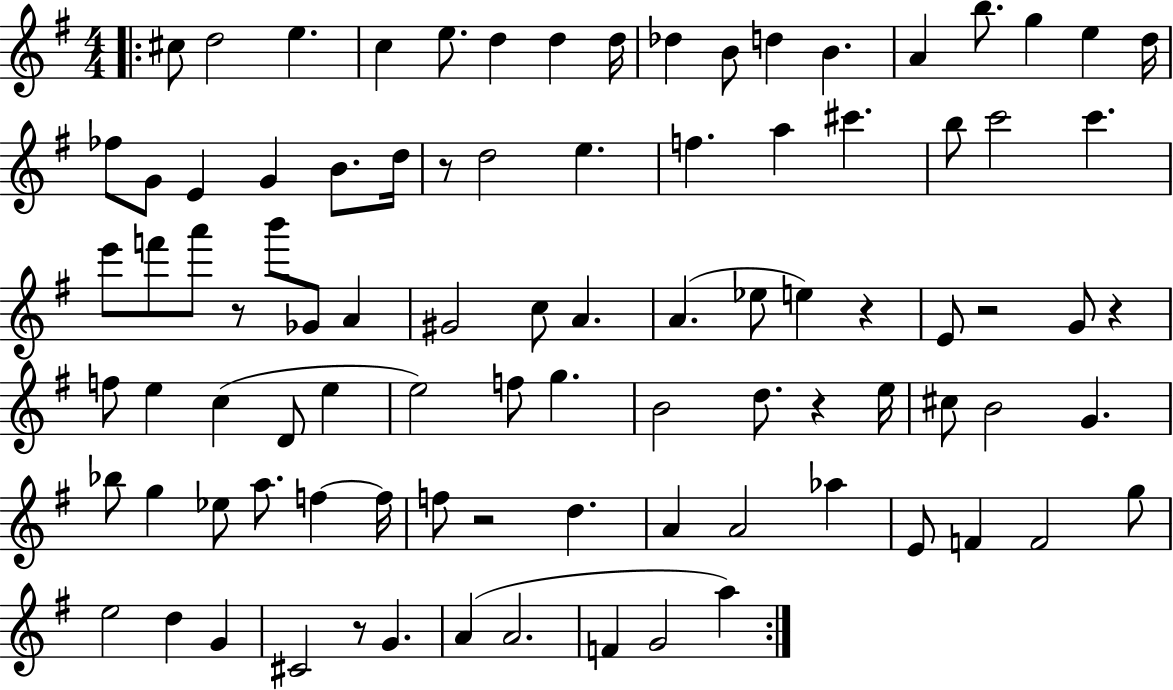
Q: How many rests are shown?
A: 8